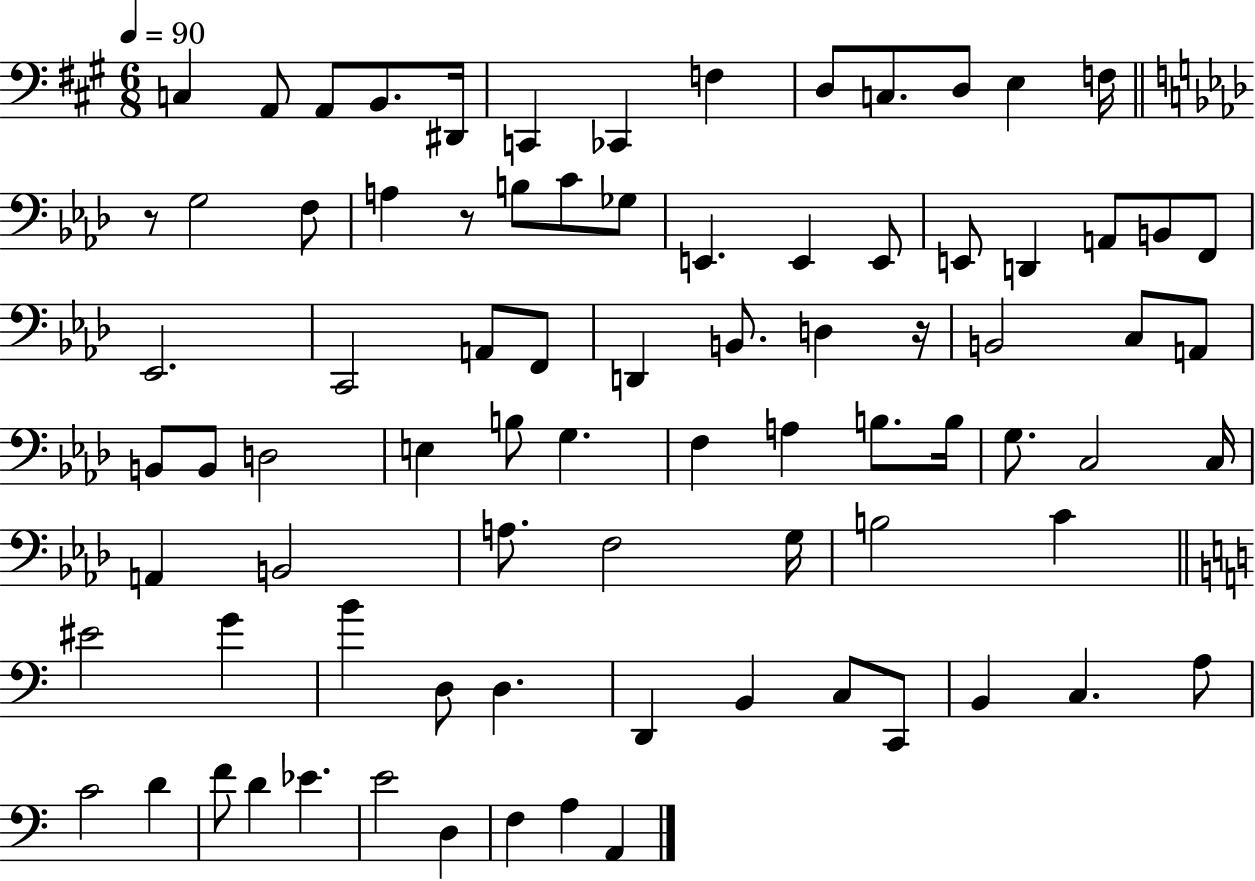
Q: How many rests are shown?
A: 3